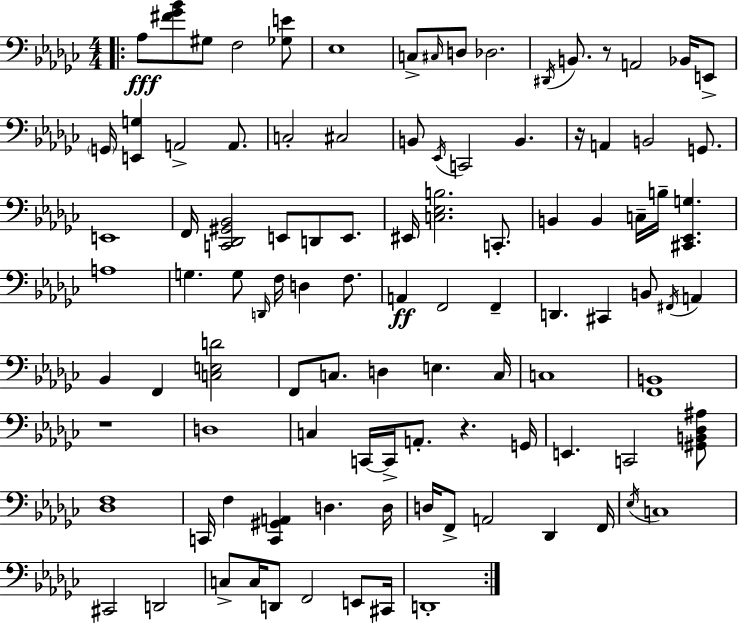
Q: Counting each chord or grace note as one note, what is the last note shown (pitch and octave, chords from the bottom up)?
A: D2